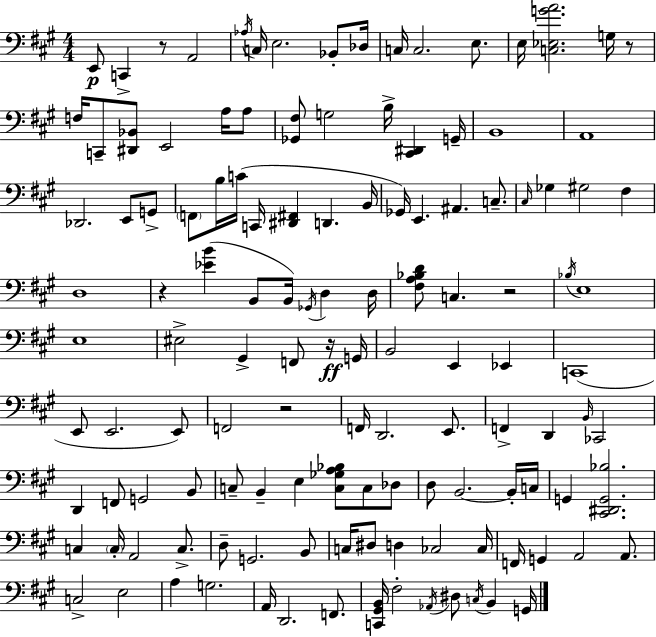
X:1
T:
M:4/4
L:1/8
K:A clef=bass
!p!E,, !accent!=C,,2 z A,,4 | {/_A,/2} =C,/2 E,6 ._B,, _D,/2 | =C,/2 =C,6 E,3/2 | E,/2 [=C,_E,=GA]6 =G,/2 z |
=F,/2 !tenuto!=C,, [^D,,_B,,] E,,4 A,/2 A, | [_G,,F,] =G,4 !accent!B,/2 [C,,^D,,]2 !tenuto!=G,,/2 | B,,8 | A,,8 |
_D,,6 E,, !accent!=G,, | =F,, B,/2 (=C/2 =C,,/2 [^D,,^F,,]2 =D,,3 B,,/2 | _G,,/2) E,,3 ^A,,3 !tenuto!=C,3/2 | {C,/2} _G,2 ^G,4 F,2 |
D,8 | z2 ([_EB]2 B,, B,,/2) {/_G,,/2} D,2 D,/2 | [F,A,_B,D] =C,3 z4 | {/_B,/2} E,8 |
E,8 | !accent!^E,4 !accent!G,,2 =F,, !ff!z/2 =G,,/2 | B,,4 E,,2 _E,,2 | (=C,,8 |
E,, E,,6 E,,) | =F,,4 z4 | =F,,/2 D,,6 E,,3/2 | !accent!=F,,2 D,,2 {B,,/2} _C,,4 |
D,,2 =F,, =G,,4 B,, | !tenuto!=C, !tenuto!B,,2 E,2 [=C,_G,A,_B,] =C, _D, | D, B,,6- .B,,/2 =C,/2 | =G,,2 [C,,^D,,=G,,_B,]6 |
=C,2 .=C,/2 A,,4 !accent!=C,3/2 | !tenuto!D, =G,,6 B,, | =C,/2 ^D, =D,2 _C,4 _C,/2 | =F,,/2 =G,,2 A,,4 A,,3/2 |
!accent!=C,4 E,4 | A,2 =G,6 | A,,/2 D,,6 =F,,3/2 | [=C,,G,,B,,]/2 .F,4 {/_A,,/2} ^D, {/=C,/2} B,,2 =G,,/2 |]